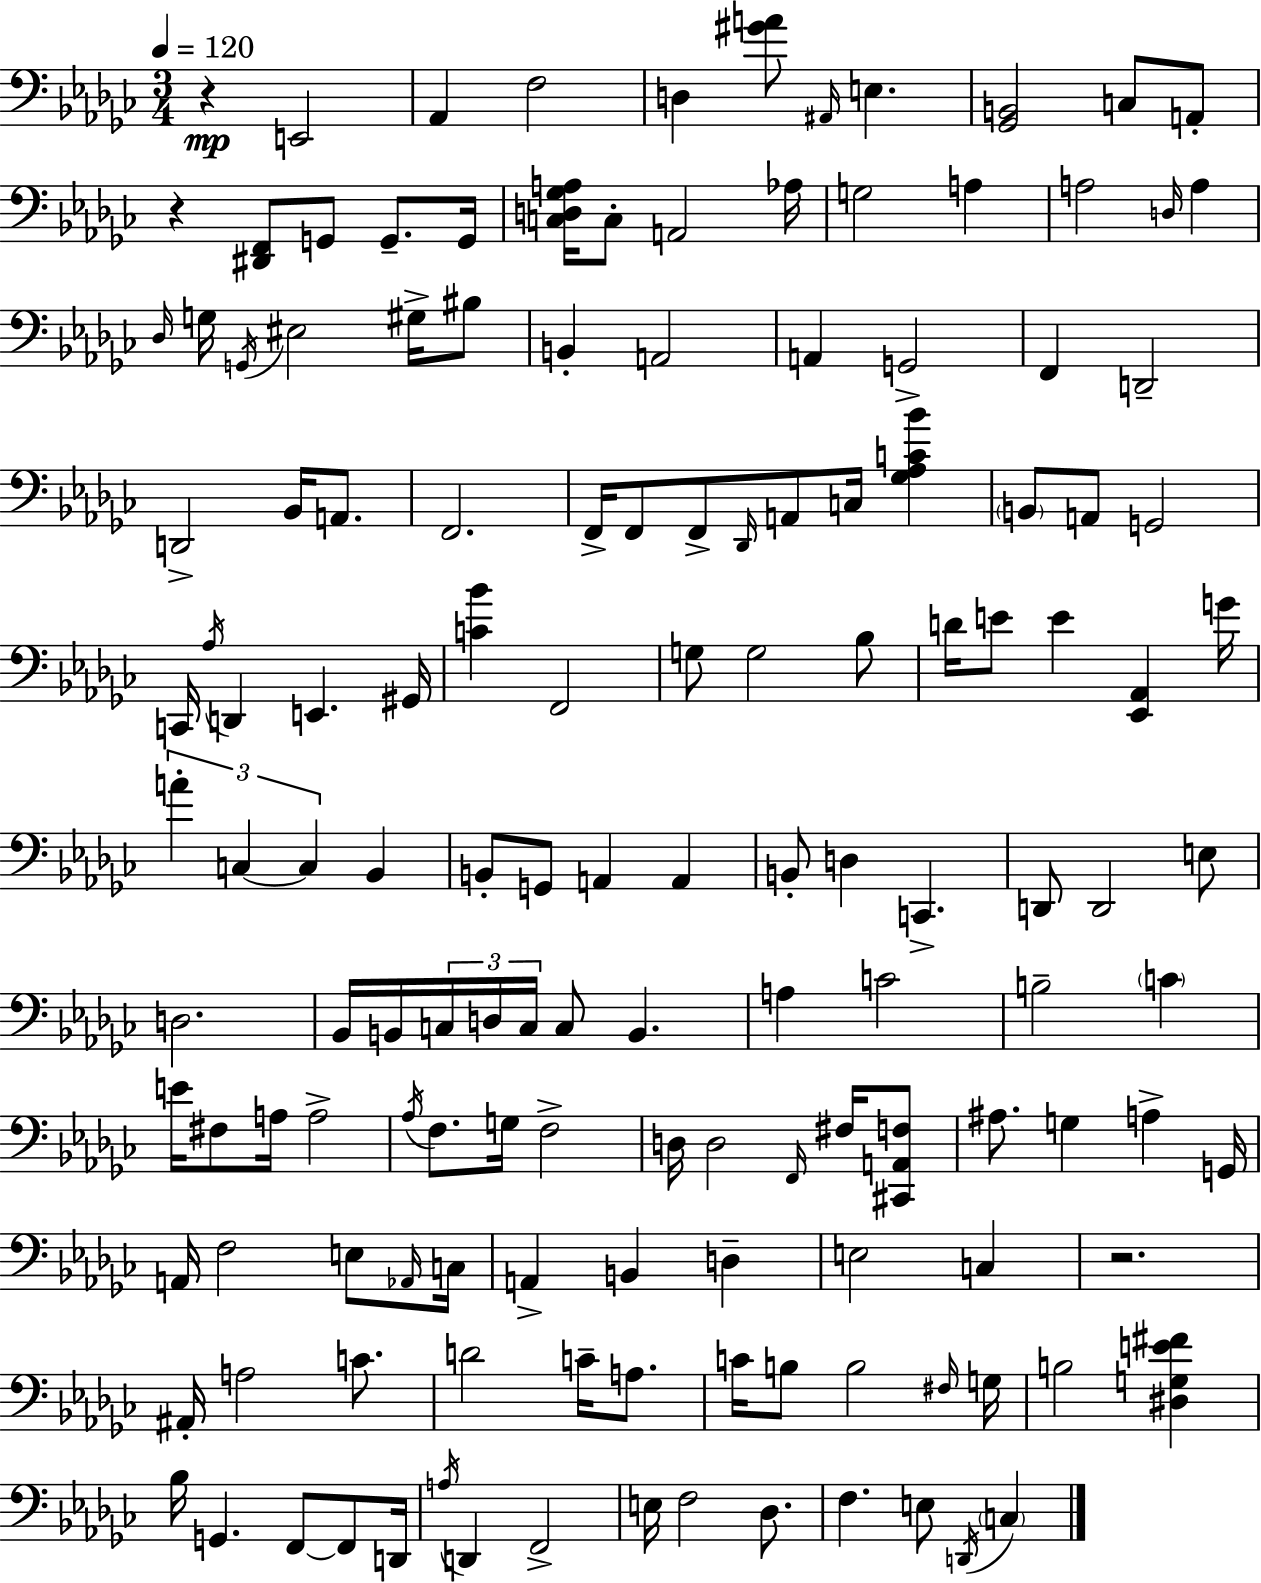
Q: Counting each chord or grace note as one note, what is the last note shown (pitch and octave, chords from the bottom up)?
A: C3